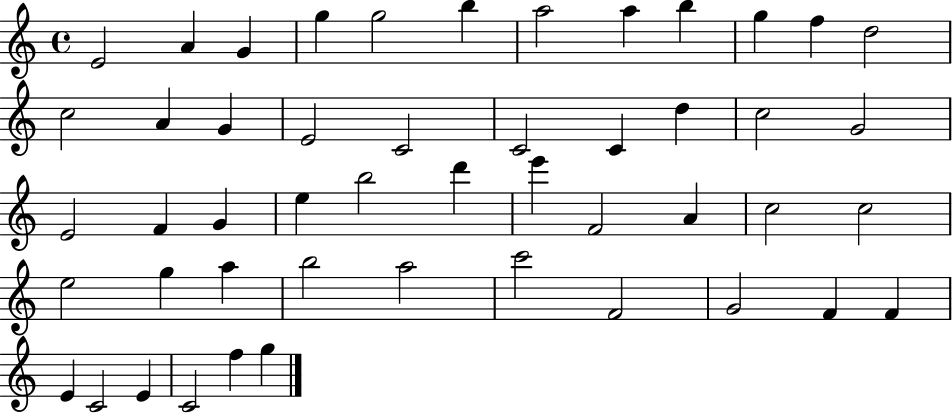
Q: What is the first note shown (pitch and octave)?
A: E4